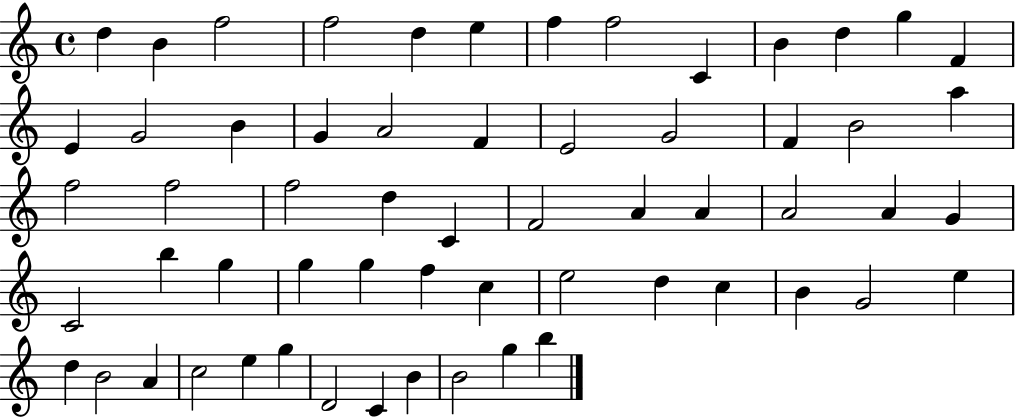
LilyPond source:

{
  \clef treble
  \time 4/4
  \defaultTimeSignature
  \key c \major
  d''4 b'4 f''2 | f''2 d''4 e''4 | f''4 f''2 c'4 | b'4 d''4 g''4 f'4 | \break e'4 g'2 b'4 | g'4 a'2 f'4 | e'2 g'2 | f'4 b'2 a''4 | \break f''2 f''2 | f''2 d''4 c'4 | f'2 a'4 a'4 | a'2 a'4 g'4 | \break c'2 b''4 g''4 | g''4 g''4 f''4 c''4 | e''2 d''4 c''4 | b'4 g'2 e''4 | \break d''4 b'2 a'4 | c''2 e''4 g''4 | d'2 c'4 b'4 | b'2 g''4 b''4 | \break \bar "|."
}